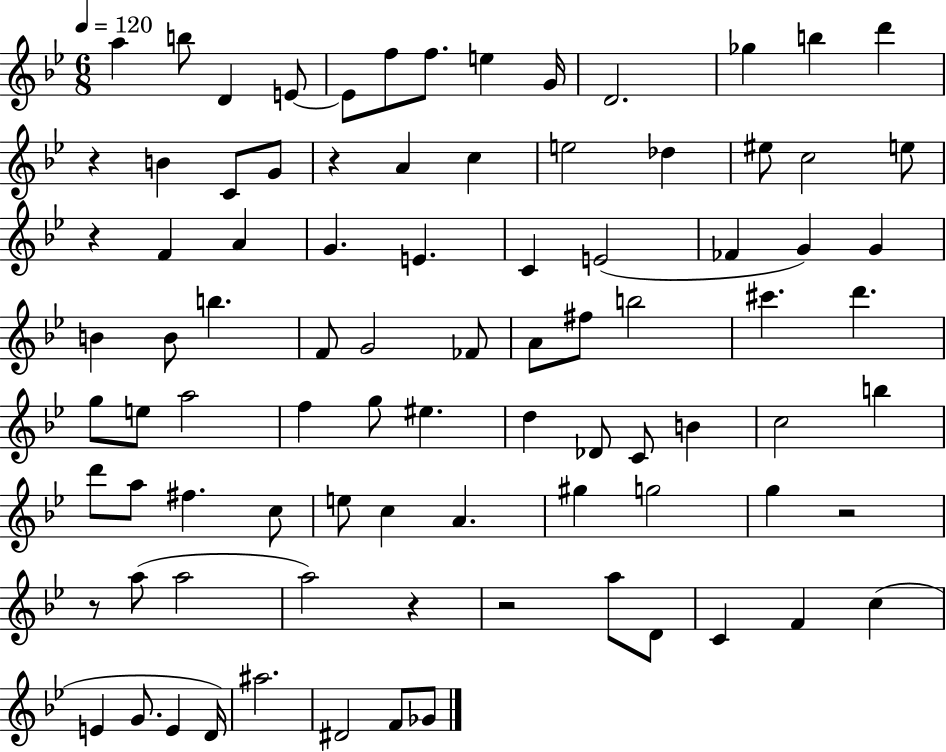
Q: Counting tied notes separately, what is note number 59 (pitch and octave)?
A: C5